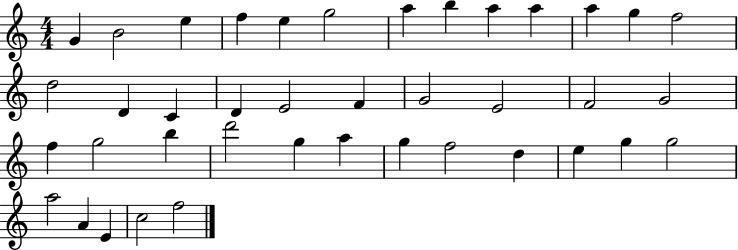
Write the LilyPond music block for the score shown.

{
  \clef treble
  \numericTimeSignature
  \time 4/4
  \key c \major
  g'4 b'2 e''4 | f''4 e''4 g''2 | a''4 b''4 a''4 a''4 | a''4 g''4 f''2 | \break d''2 d'4 c'4 | d'4 e'2 f'4 | g'2 e'2 | f'2 g'2 | \break f''4 g''2 b''4 | d'''2 g''4 a''4 | g''4 f''2 d''4 | e''4 g''4 g''2 | \break a''2 a'4 e'4 | c''2 f''2 | \bar "|."
}